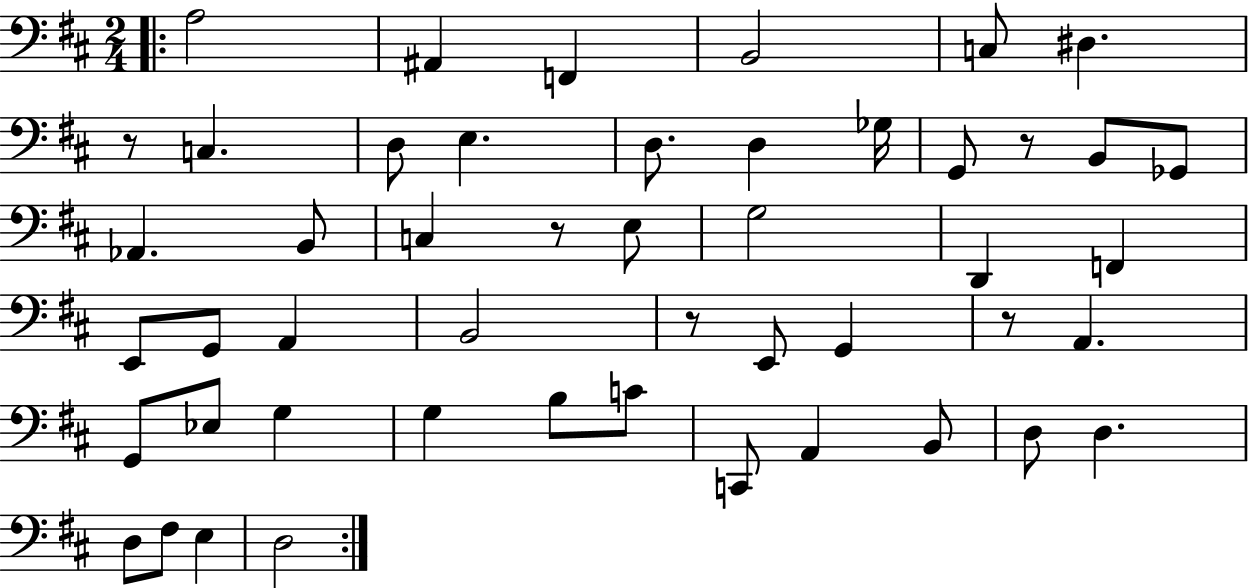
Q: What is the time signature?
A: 2/4